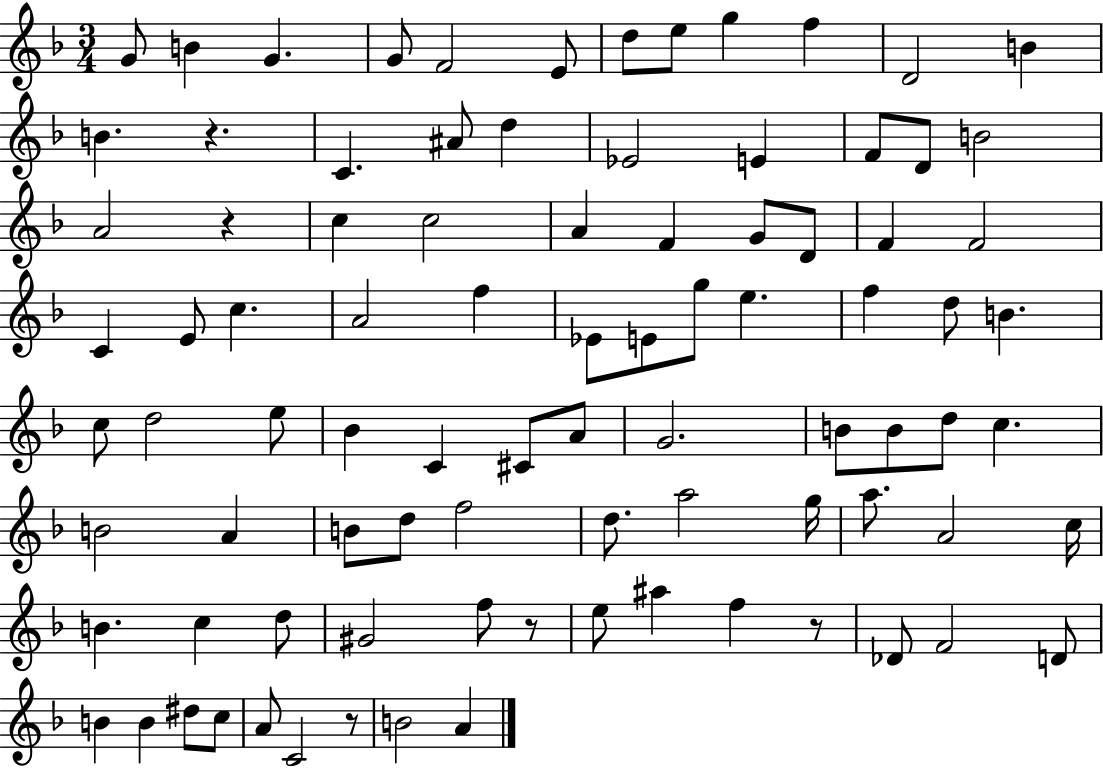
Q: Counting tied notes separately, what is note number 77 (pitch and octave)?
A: B4